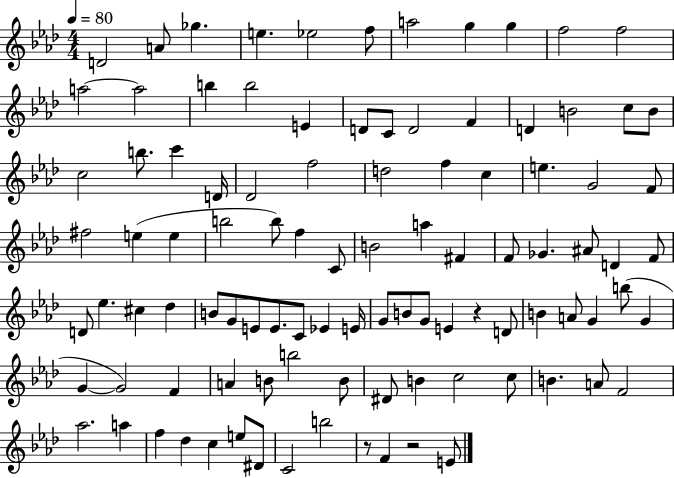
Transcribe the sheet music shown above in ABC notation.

X:1
T:
M:4/4
L:1/8
Q:1/4=80
K:Ab
=D4 =A _g3 | =e3 _e4 f | =a4 g2 g2 | f4 f4 |
=a4- =a4 | =b2 =b4 =E2 | =D C =D4 F2 | =D2 =B4 c =B |
c4 =b3/2 c'2 =D/2 | D4 f4 | =d4 f2 c2 | =e3 G4 F |
^f4 (=e2 =e2 | =b4 =b) f2 C | =B4 =a2 ^F2 | F _G3 ^A =D2 F |
=D e3 ^c2 _d2 | =B G =E =E3/2 C _E2 =E/2 | G =B G =E2 z2 =D | =B2 =A G2 (=b G2 |
G2- G4) F2 | =A2 =B =b4 =B | ^D =B2 c4 c | =B3 =A F4 |
a6 =a2 | f2 d2 c2 =e ^D | C4 =b4 | z F2 z4 =E |]